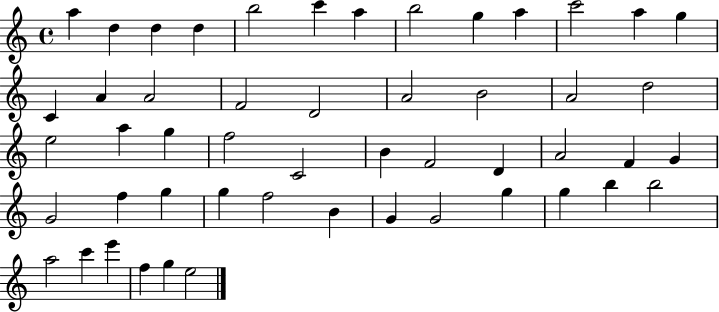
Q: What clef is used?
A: treble